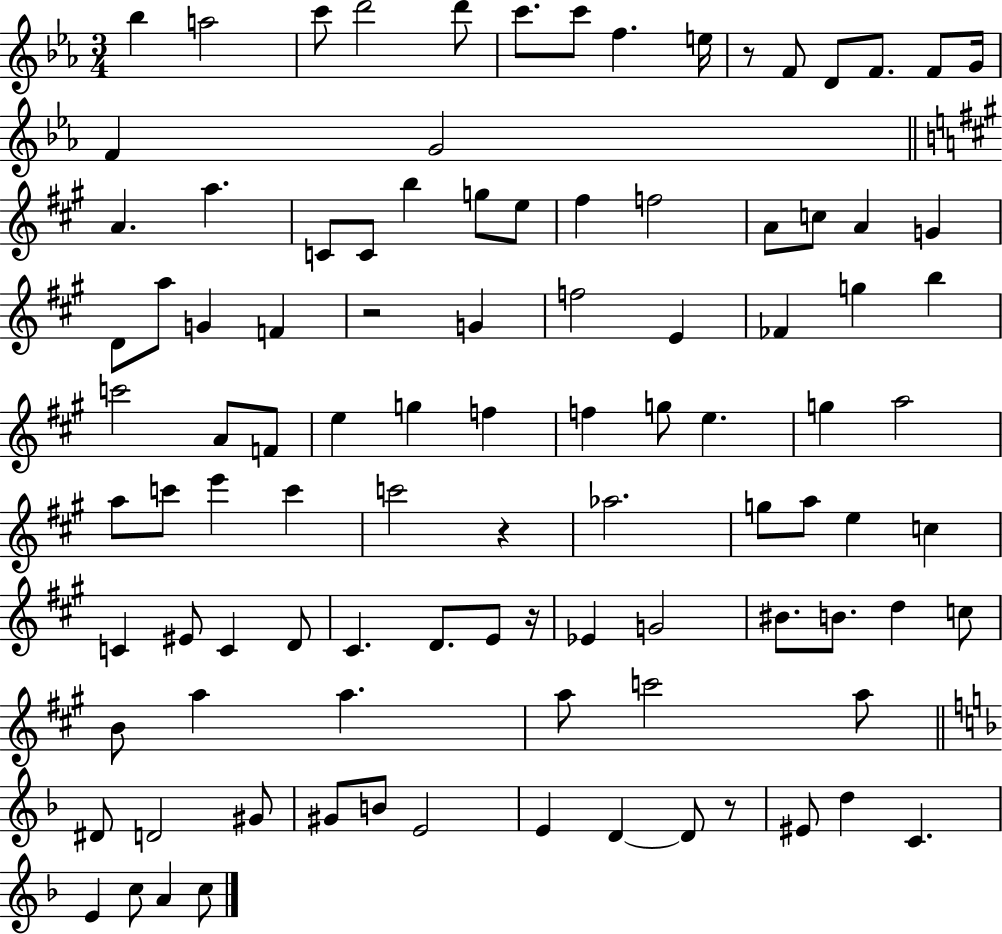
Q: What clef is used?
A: treble